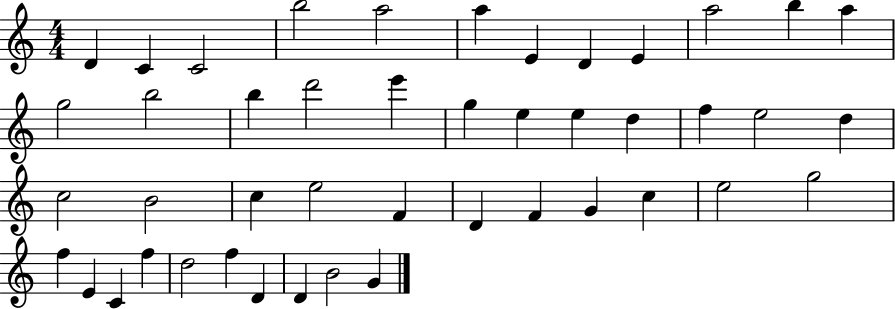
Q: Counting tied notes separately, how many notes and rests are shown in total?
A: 45